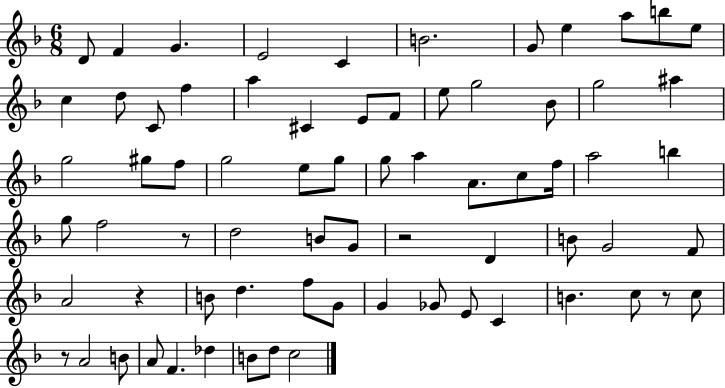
X:1
T:
M:6/8
L:1/8
K:F
D F2 G3 | E4 C2 | =B6 | G e2 a =b e |
c2 d C f2 | a2 ^C2 E F | e g4 B | g4 ^a2 |
g4 ^g f | g4 e g | g a2 A3/2 c f/2 | a4 =b2 |
g f4 z | d4 =B G | z4 D2 | =B G4 F |
A4 z2 | =B d3 f G | G2 _G E C2 | =B3 c z c |
z A4 =B | A F3 _d2 | =B d c4 |]